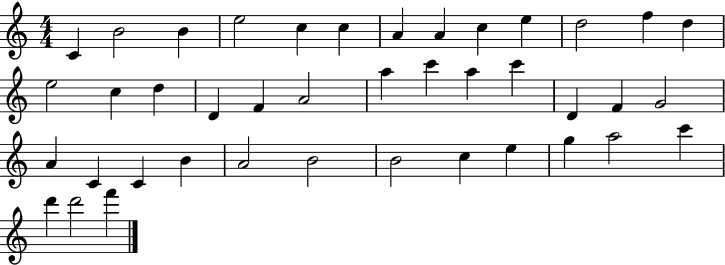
C4/q B4/h B4/q E5/h C5/q C5/q A4/q A4/q C5/q E5/q D5/h F5/q D5/q E5/h C5/q D5/q D4/q F4/q A4/h A5/q C6/q A5/q C6/q D4/q F4/q G4/h A4/q C4/q C4/q B4/q A4/h B4/h B4/h C5/q E5/q G5/q A5/h C6/q D6/q D6/h F6/q